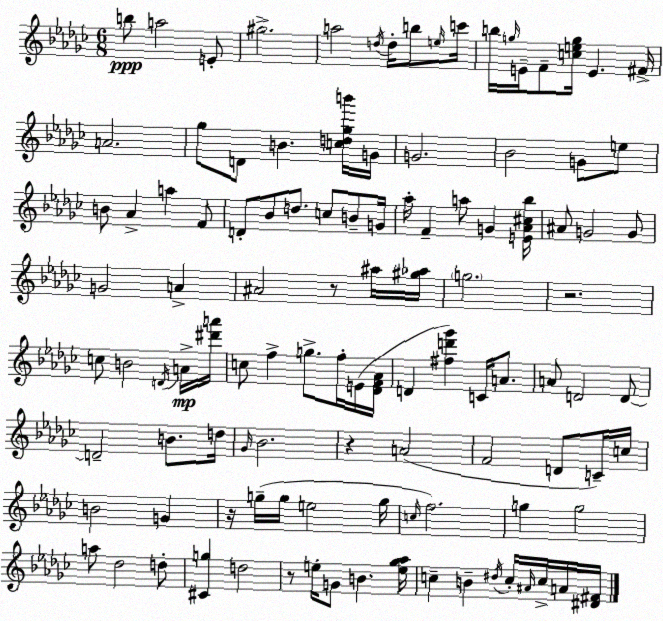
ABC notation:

X:1
T:
M:6/8
L:1/8
K:Ebm
!ppp!=b =a4 .=E | !accent!^g6 | =a4 {/=d/2} .=d/2 =b {=e/2} =c'/2 | =b/2 {=g/2} !tenuto!=E/2 !tenuto!F [=c=e=g]/2 =E3 !accent!^F/2 |
=A6 | g =D =B3 [=c=dg=b']/2 =G/2 | =G6 | B4 =G =e |
=B !accent!A2 =a2 F | .=D B =d3/2 =c !tenuto!=B =G/2 | .a/2 !tenuto!F2 =a =G2 [=E_A^cb]/2 | ^A =G4 =G |
=G4 !accent!=A2 | ^A4 z ^a/2 [^g_a]/2 | =g6 | z6 |
=c =B4 {/=D/2} !mp!!accent!=A/2 [^d'=a']/2 | =c !accent!f2 !accent!=g3/2 .f/2 (=E/2 [DFA]/2 | =D2 [^f=d'g']2) =C/2 =A3/2 | =A =D4 =D- |
!tenuto!=D4 =B3/2 =d/2 | {G/2} B6 | z2 (=A4 | F4 =D !tenuto!=C/2) =c/2 |
=B4 =G2 | z/2 (!tenuto!=g/2 =g/2 =e4 =g/2 | {=c/2} f6) | =g2 =g4 |
=a d4 .=d | [^C=g]2 =d4 | z .=e/2 =G =B3 [=e_ga]/2 | !tenuto!=c2 !tenuto!=B2 {/^d/2} .=c/2 {^A/2} !accent!=c/2 =A/2 [^D^F]/2 |]